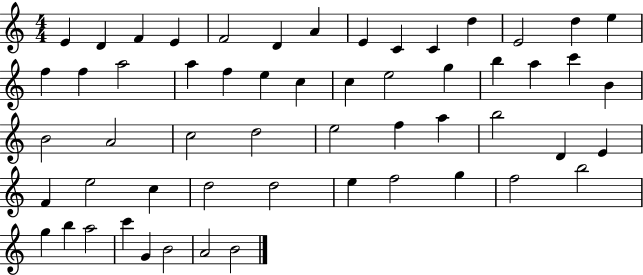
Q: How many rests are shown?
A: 0